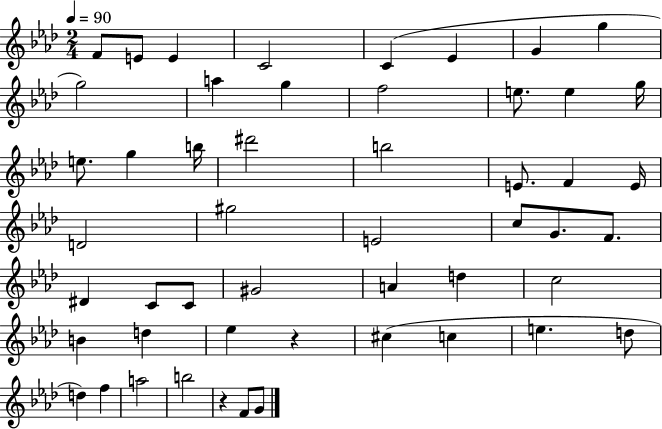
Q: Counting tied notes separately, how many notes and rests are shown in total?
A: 51